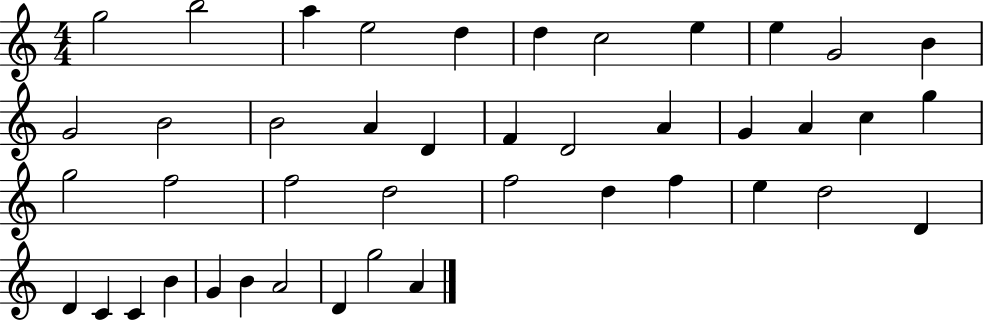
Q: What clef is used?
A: treble